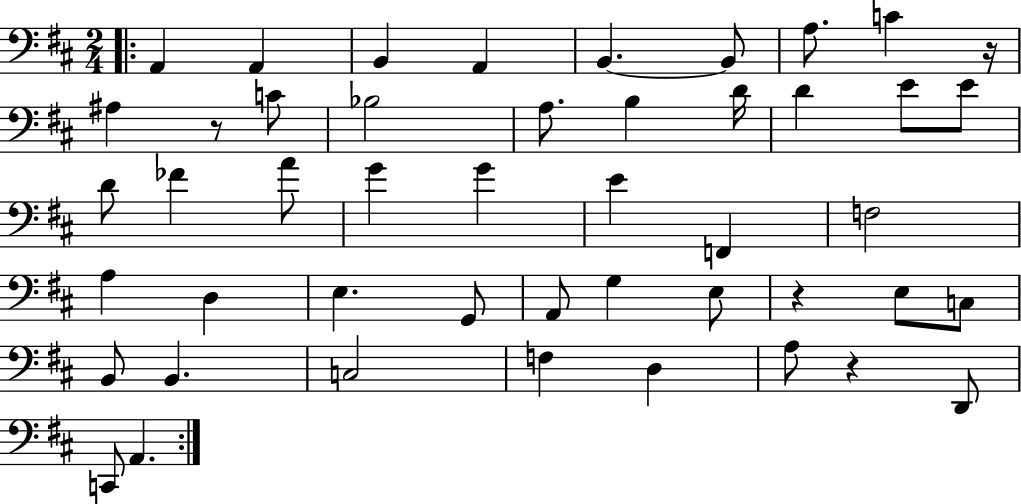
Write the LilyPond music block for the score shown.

{
  \clef bass
  \numericTimeSignature
  \time 2/4
  \key d \major
  \repeat volta 2 { \bar ".|:" a,4 a,4 | b,4 a,4 | b,4.~ b,8 | a8. c'4 r16 | \break ais4 r8 c'8 | bes2 | a8. b4 d'16 | d'4 e'8 e'8 | \break d'8 fes'4 a'8 | g'4 g'4 | e'4 f,4 | f2 | \break a4 d4 | e4. g,8 | a,8 g4 e8 | r4 e8 c8 | \break b,8 b,4. | c2 | f4 d4 | a8 r4 d,8 | \break c,8 a,4. | }
}